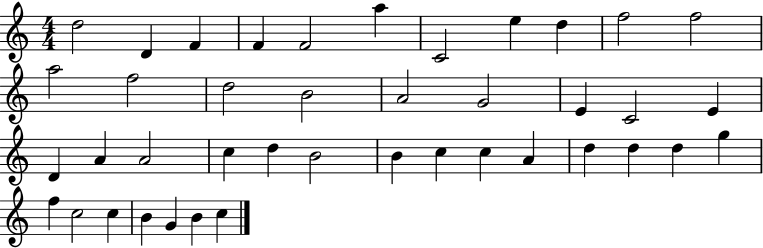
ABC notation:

X:1
T:
M:4/4
L:1/8
K:C
d4 D2 F2 | F2 F4 a2 | C4 e2 d2 | f4 f4 |
a4 f4 | d4 B4 | A4 G4 | E2 C4 E2 |
D2 A2 A4 | c2 d2 B4 | B2 c2 c2 A2 | d2 d2 d2 g2 |
f2 c4 c2 | B2 G2 B2 c2 |]